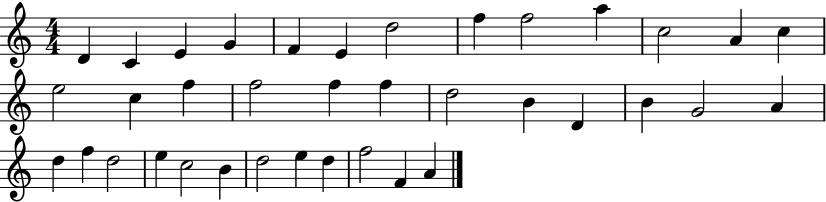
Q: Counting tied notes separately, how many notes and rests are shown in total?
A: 37